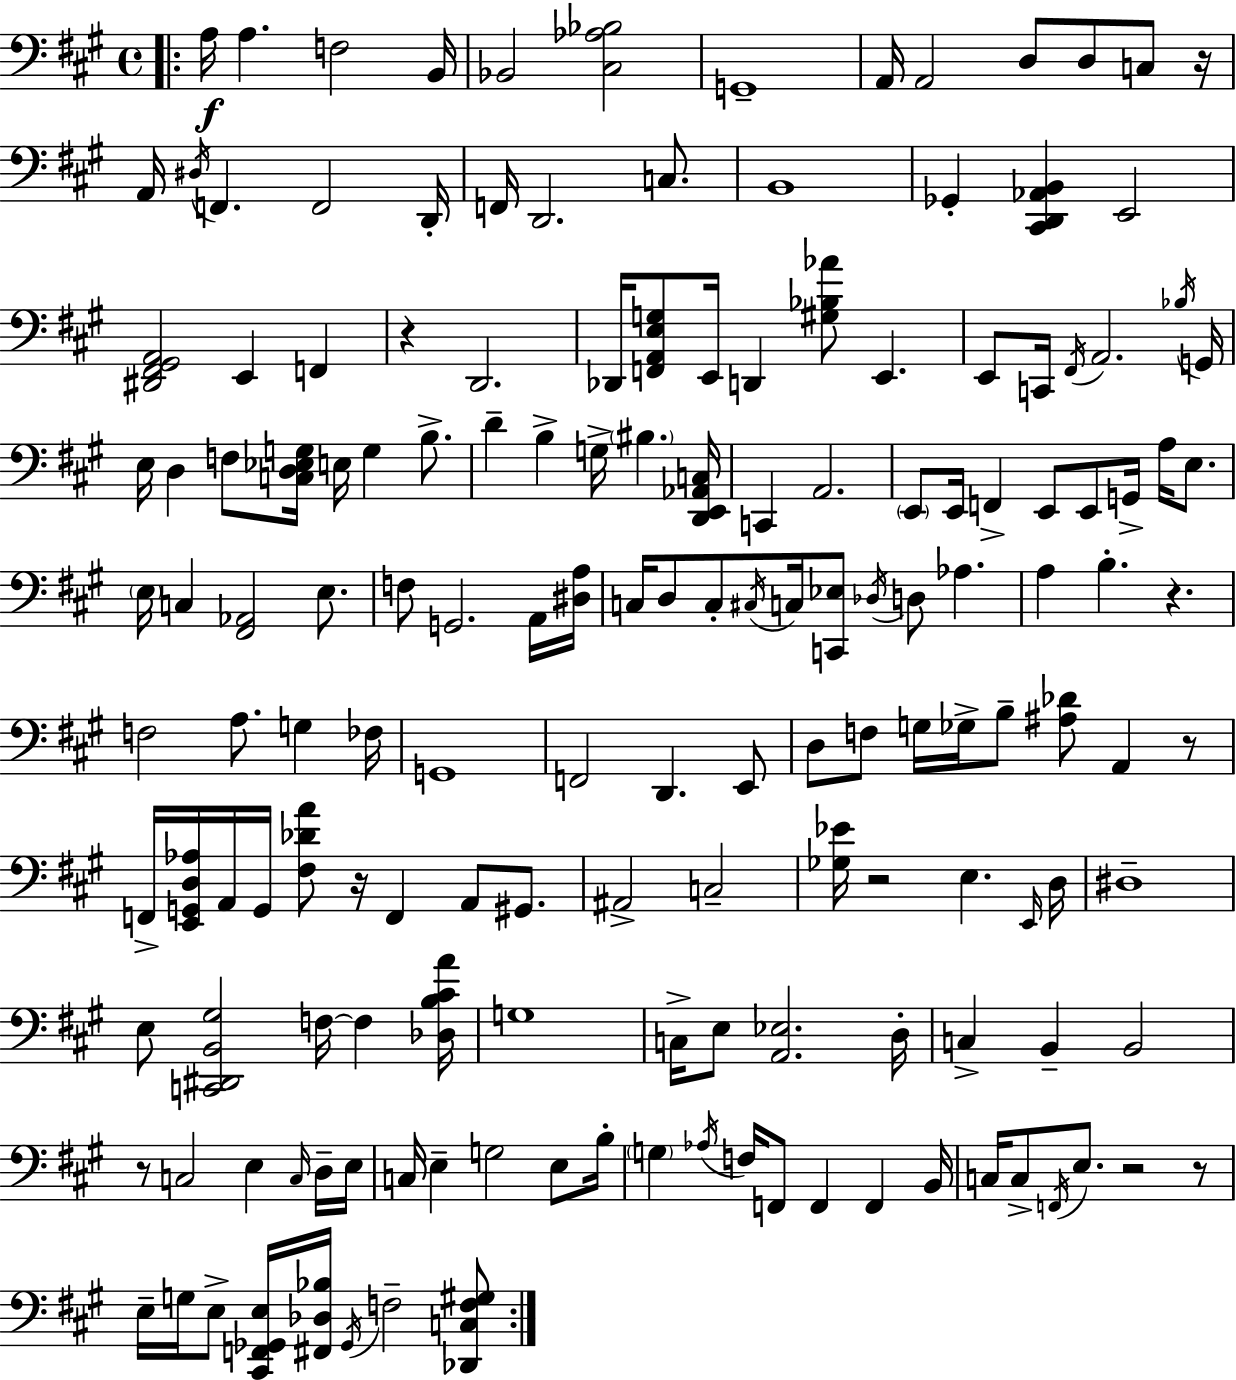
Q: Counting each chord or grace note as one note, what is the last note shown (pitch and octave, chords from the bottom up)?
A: [Db2,C3,F3,G#3]